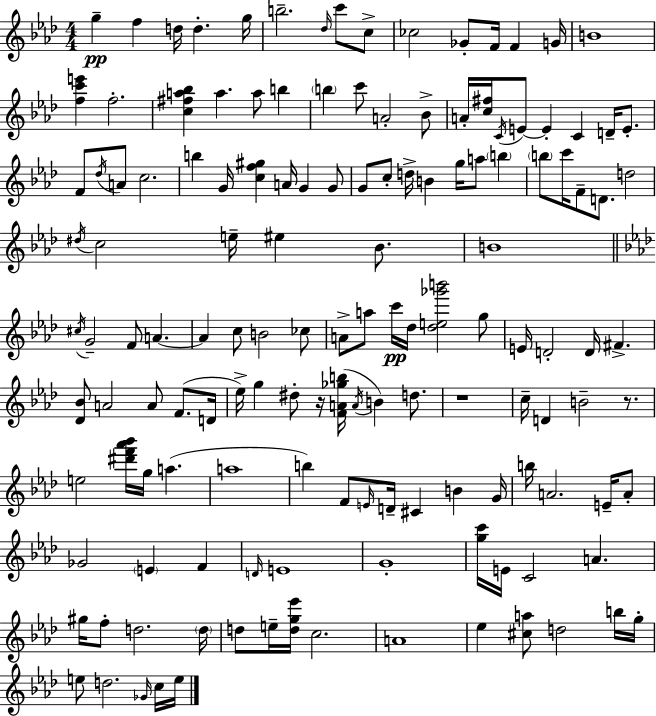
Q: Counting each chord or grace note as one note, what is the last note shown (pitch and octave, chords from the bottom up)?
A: E5